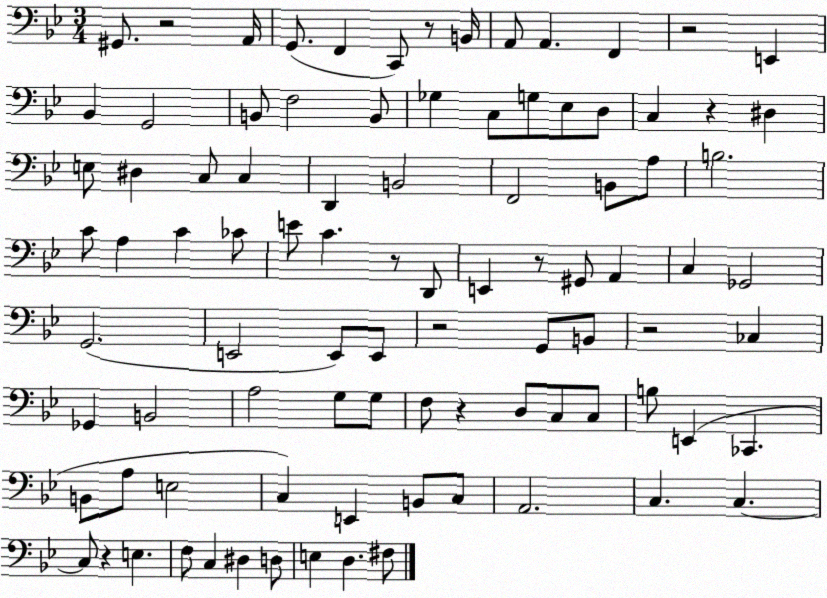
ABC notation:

X:1
T:
M:3/4
L:1/8
K:Bb clef=bass
^G,,3/2 z4 A,,/2 | (G,,3/2 F,,2 C,,) z =B,,/2 | A,, A,,3 F,,2 | z4 =E,,2 |
B,,2 G,,4 | =B,, F,4 =B,, | _G,2 C, =G, E, D, | C,2 z2 ^D,2 |
=E, ^D,2 C, C,2 | D,,2 =B,,4 | F,,4 =B,, A, | =B,6 |
C A,2 C2 _C | =E C3 z D,, | =E,,2 z ^G,, A,,2 | C,2 _G,,4 |
(G,,6 | =E,,4 =E,,) =E,, | z4 G,, =B,, | z4 _C,2 |
_G,,2 =B,,4 | A,4 G, G, | F, z2 D, C, C, | =B, (=E,,2 _C,,3 |
=B,, A, =E,4 | C,2) =E,,2 =B,, C, | A,,6 | C,3 C,3- |
C, z2 =E,3 | F, C,2 ^D,2 =D, | =E,2 D,3 ^F, |]